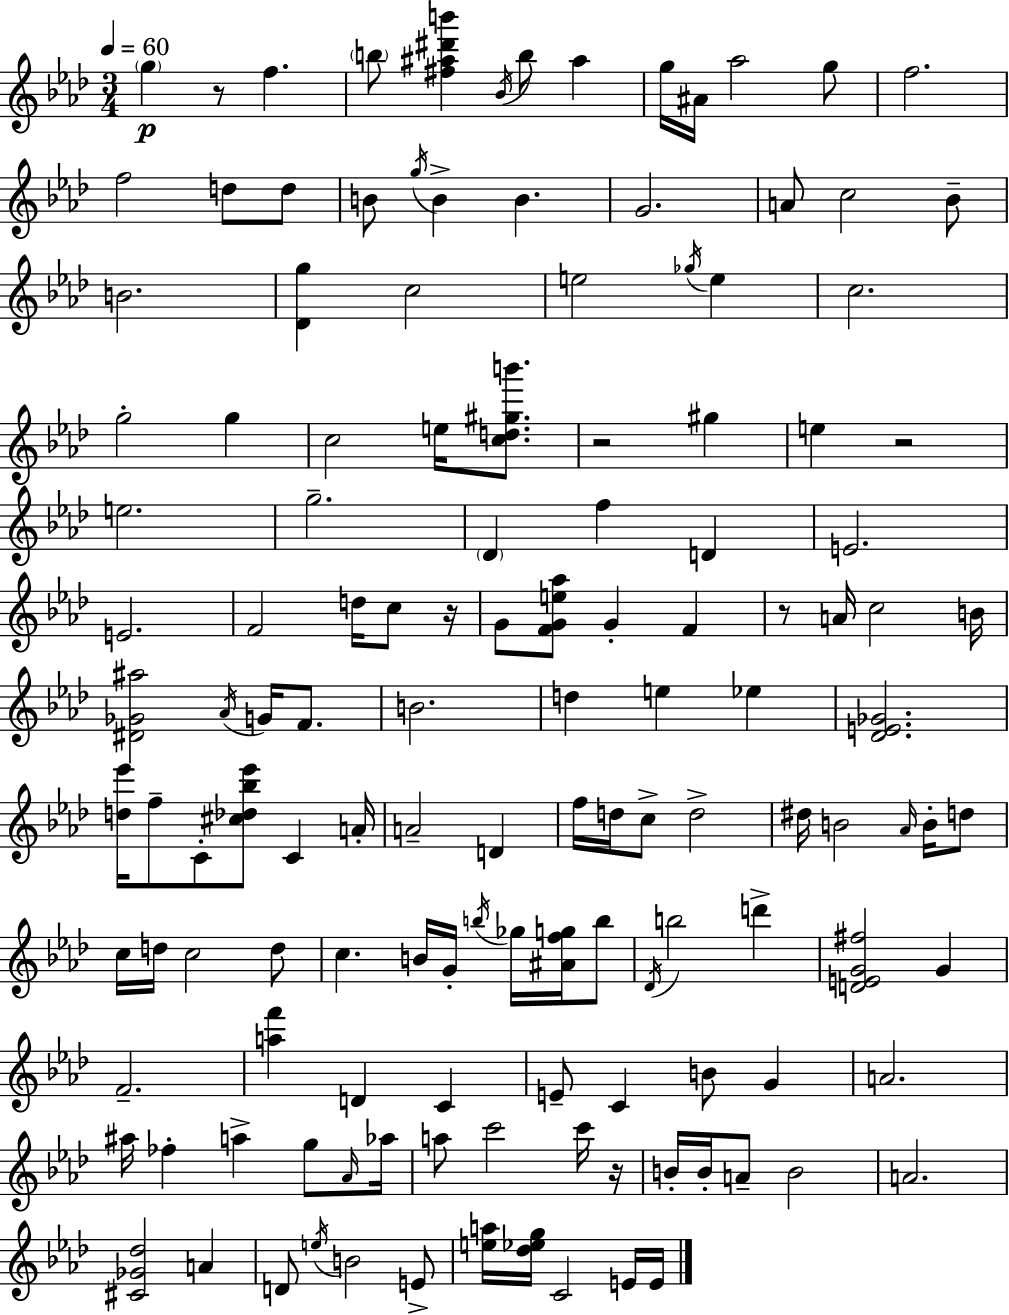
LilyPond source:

{
  \clef treble
  \numericTimeSignature
  \time 3/4
  \key aes \major
  \tempo 4 = 60
  \parenthesize g''4\p r8 f''4. | \parenthesize b''8 <fis'' ais'' dis''' b'''>4 \acciaccatura { bes'16 } b''8 ais''4 | g''16 ais'16 aes''2 g''8 | f''2. | \break f''2 d''8 d''8 | b'8 \acciaccatura { g''16 } b'4-> b'4. | g'2. | a'8 c''2 bes'8-- | \break b'2. | <des' g''>4 c''2 | e''2 \acciaccatura { ges''16 } e''4 | c''2. | \break g''2-. g''4 | c''2 e''16 <c'' d'' gis'' b'''>8. | r2 gis''4 | e''4 r2 | \break e''2. | g''2.-- | \parenthesize des'4 f''4 d'4 | e'2. | \break e'2. | f'2 d''16 c''8 r16 | g'8 <f' g' e'' aes''>8 g'4-. f'4 | r8 a'16 c''2 b'16 | \break <dis' ges' ais''>2 \acciaccatura { aes'16 } g'16 f'8. | b'2. | d''4 e''4 ees''4 | <des' e' ges'>2. | \break <d'' ees'''>16 f''8-- c'8-. <cis'' des'' bes'' ees'''>8 c'4 a'16-. | a'2-- d'4 | f''16 d''16 c''8-> d''2-> | dis''16 b'2 \grace { aes'16 } b'16-. d''8 | \break c''16 d''16 c''2 d''8 | c''4. b'16 g'16-. \acciaccatura { b''16 } ges''16 <ais' f'' g''>16 b''8 | \acciaccatura { des'16 } b''2 d'''4-> | <d' e' g' fis''>2 g'4 | \break f'2.-- | <a'' f'''>4 d'4 c'4 | e'8-- c'4 b'8 g'4 | a'2. | \break ais''16 fes''4-. a''4-> g''8 \grace { aes'16 } aes''16 | a''8 c'''2 c'''16 r16 | b'16-. b'16-. a'8-- b'2 | a'2. | \break <cis' ges' des''>2 a'4 | d'8 \acciaccatura { e''16 } b'2 e'8-> | <e'' a''>16 <des'' ees'' g''>16 c'2 e'16 e'16 | \bar "|."
}